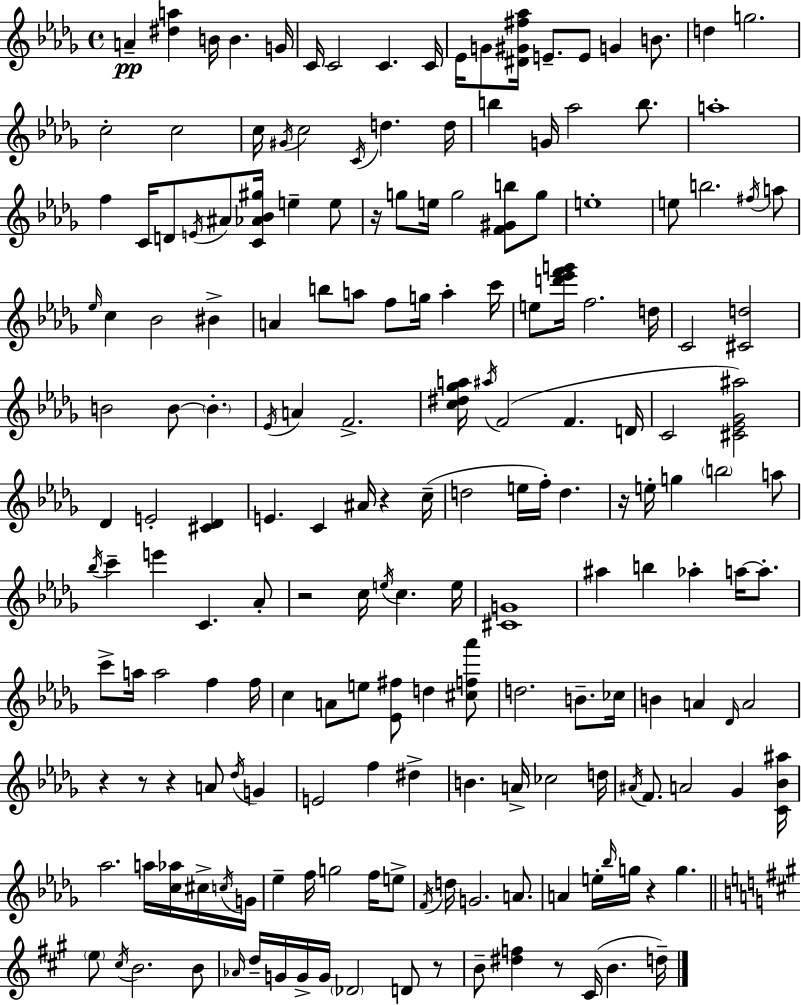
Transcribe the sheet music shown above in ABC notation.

X:1
T:
M:C
L:1/8
K:Bbm
!pp!!tenuto!=A2 [^d=a]2 =B/2 =B3 =G/2 | C/2 C4 C3 C/2 | E/2 =G [^D^G^fa]/2 !tenuto!=E3/2 =E =G2 =B3/2 | =d2 =g6 |
.c4 c4 | c/2 {/^G/2} c4 {/C/2} =d3 =d/2 | =b2 =G/2 a4 =b3/2 | .=a8 |
f2 C/2 =D {/=E/2} ^A [C_AB^g]/2 !tenuto!=e2 =e | z/2 =g =e/2 =g4 [F^G=b] =g | .=e8 | =e =b6 {/^f/2} =a |
{e/2} c2 B4 !accent!^B2 | =A2 =b =a f =g/2 .=a2 c'/2 | =e [=d'_e'f'=g']/2 f6 =d/2 | C4 [^C=d]4 |
=B4 =B- .=B3 | {/E/2} =A2 !accent!F6 | [c^dg=a]/2 {/^a/2} (F4 F3 =D/2 | C4 [^CEG^a]4) |
D2 .=E4 [^CD]2 | =E3 C2 ^A/2 z2 (!tenuto!c/2 | =d4 =e/2 .f/2) =d3 | z/2 .=e/2 =g2 =b4 =a |
{/b/2} !tenuto!c'2 =e'2 C3 .A | z4 c/2 {/=e/2} c3 =e/2 | [^C=G]8 | ^a2 =b2 ._a2 =a/2- .=a3/2 |
!accent!c' =a/2 =a4 f2 f/2 | c2 =A =e [_E^f] =d2 [^c=f_a'] | =d6 !tenuto!=B3/2 _c/2 | =B2 =A2 {D/2} =A4 |
z2 z z2 =A {/d/2} =G2 | =E4 f2 !accent!^d2 | =B3 !accent!=A/2 _c4 =d/2 | {/^A/2} F3/2 =A4 G2 [CB^a]/2 |
a6 =a/2 [c_a]/2 !accent!^c/2 {/=c/2} =G/2 | !tenuto!e2 f/2 =g4 f/2 !accent!=e | {/F/2} =d/2 =G6 =A3/2 | =A2 .=e/2 {b/2} =g/2 z2 =g3 ||
K:A
e {/c/2} B6 B | {_A/2} !tenuto!d/2 =G/2 !accent!=G/2 =G/2 _D4 =D z | !tenuto!B [^d=f]2 z (C/2 B3 !tenuto!=d/2) |]